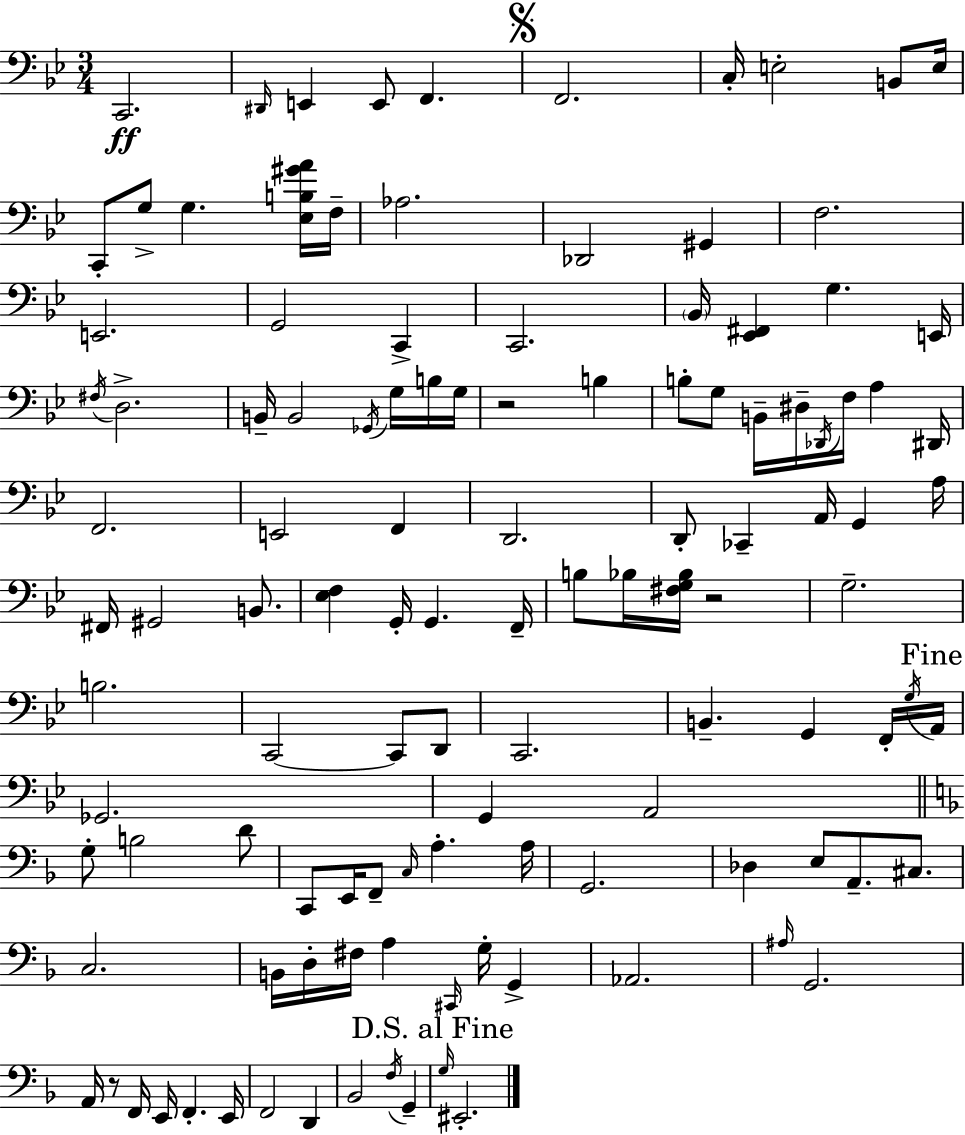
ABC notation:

X:1
T:
M:3/4
L:1/8
K:Bb clef=bass
!ff!C,,6 | {^D,,/2} =E,,2 =E,, F,,3 !segno!| F,,6 | .C,/2 .=E,4 =B,, =E,/2 |
.C,, !accent!G, G,3 [E,=B,^GA]/2 !tenuto!F,/2 | _A,6 | _D,,4 ^G,,2 | F,6 |
=E,,6 | G,,4 !accent!C,,2 | C,,6 | B,,/2 [E,,^F,,]2 G,3 =E,,/2 |
{/^F,/2} !accent!D,6 | !tenuto!=B,,/2 =B,,4 {/_G,,/2} =G,/2 =B,/2 =G,/2 | z4 =B,2 | .=B, G, !tenuto!=B,,/2 !tenuto!^D,/2 {/_D,,/2} F,/2 A,2 ^D,,/2 |
F,,6 | =E,,4 F,,2 | D,,6 | .D,, !tenuto!_C,,2 A,,/2 G,,2 A,/2 |
^F,,/2 ^G,,4 =B,,3/2 | [E,F,]2 .G,,/2 G,,3 !tenuto!F,,/2 | =B, _B,/2 [^F,G,_B,]/2 z4 | !tenuto!G,6 |
=B,6 | C,,4- C,, D,, | C,,6 | !tenuto!=B,,3 G,,2 .F,,/2 {/G,/2} A,,/2 "^Fine"|
_G,,6 | G,,2 A,,4 ||
K:F clef=bass
.G, =B,4 D | C,, E,,/2 !tenuto!F,, {C,/2} .A,3 A,/2 | G,,6 | _D,2 E, !tenuto!A,,3/2 ^C,3/2 |
C,6 | =B,,/2 .D,/2 ^F,/2 A,2 {^C,,/2} .G,/2 !accent!G,,2 | _A,,6 | {^A,/2} G,,6 |
A,,/2 z F,,/2 E,,/2 .F,,3 E,,/2 | F,,4 D,,2 | B,,4 {/F,/2} !tenuto!G,,2 | {G,/2} .^E,,6 "^D.S. al Fine"|]